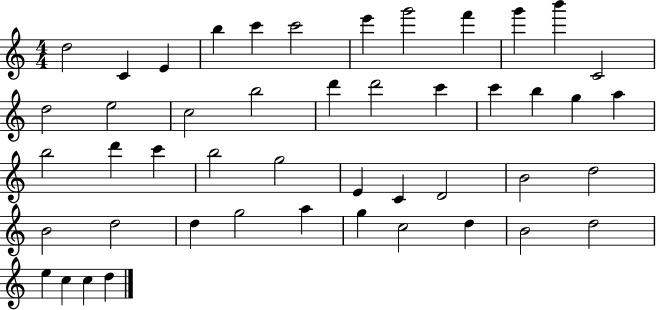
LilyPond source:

{
  \clef treble
  \numericTimeSignature
  \time 4/4
  \key c \major
  d''2 c'4 e'4 | b''4 c'''4 c'''2 | e'''4 g'''2 f'''4 | g'''4 b'''4 c'2 | \break d''2 e''2 | c''2 b''2 | d'''4 d'''2 c'''4 | c'''4 b''4 g''4 a''4 | \break b''2 d'''4 c'''4 | b''2 g''2 | e'4 c'4 d'2 | b'2 d''2 | \break b'2 d''2 | d''4 g''2 a''4 | g''4 c''2 d''4 | b'2 d''2 | \break e''4 c''4 c''4 d''4 | \bar "|."
}